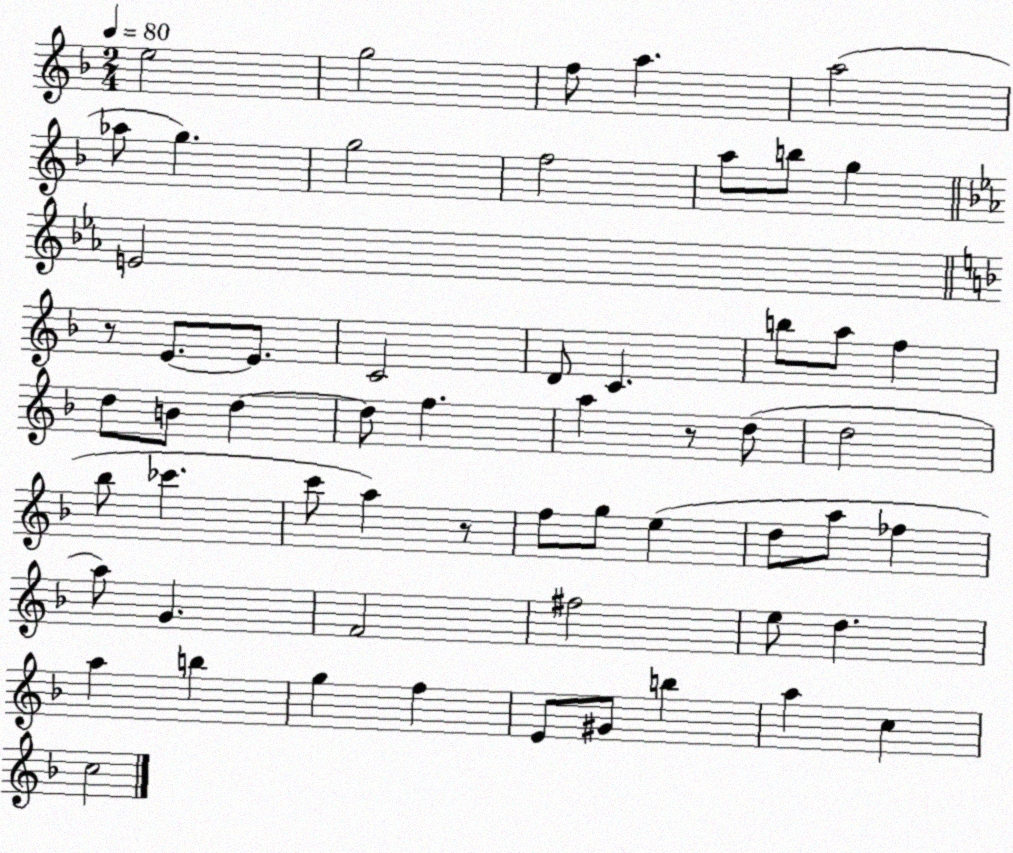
X:1
T:
M:2/4
L:1/8
Q:1/4=80
K:F
e4 | g4 | f a3 | (a4 |
_a g3) | g4 | f4 | a =b g2 ||
K:Cm
=E4 ||
K:Dm
z E3/2- E3/2 | C4 | D C3 | =b a f2 |
d =B d2- | d f3 | a2 z (d | d4 |
b _c'3 | c' a2) z | f g (e2 | d a _f2 |
a) G3 | F4 | ^f4 | e d3 |
a2 =b2 | g2 f2 | E ^G =b2 | a2 c2 |
c4 |]